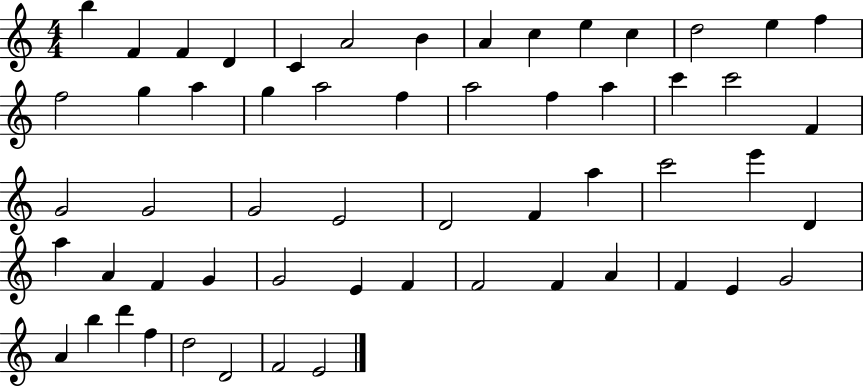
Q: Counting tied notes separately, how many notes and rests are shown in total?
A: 57